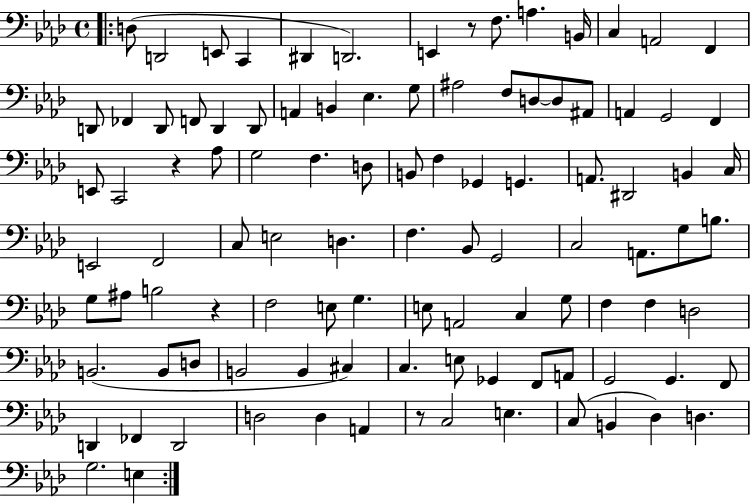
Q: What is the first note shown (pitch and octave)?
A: D3